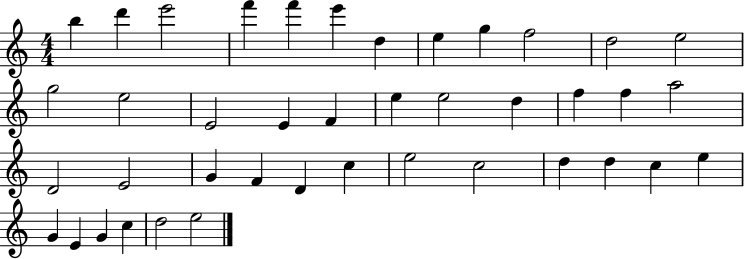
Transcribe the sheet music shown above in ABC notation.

X:1
T:
M:4/4
L:1/8
K:C
b2 d'2 e'4 | f'2 f'2 e'2 d2 | e2 g2 f4 | d4 e4 |
g4 e4 | E4 E2 F2 | e2 e4 d2 | f2 f2 a4 |
D4 E4 | G2 F2 D2 c2 | e4 c4 | d2 d2 c2 e2 |
G2 E2 G2 c2 | d4 e4 |]